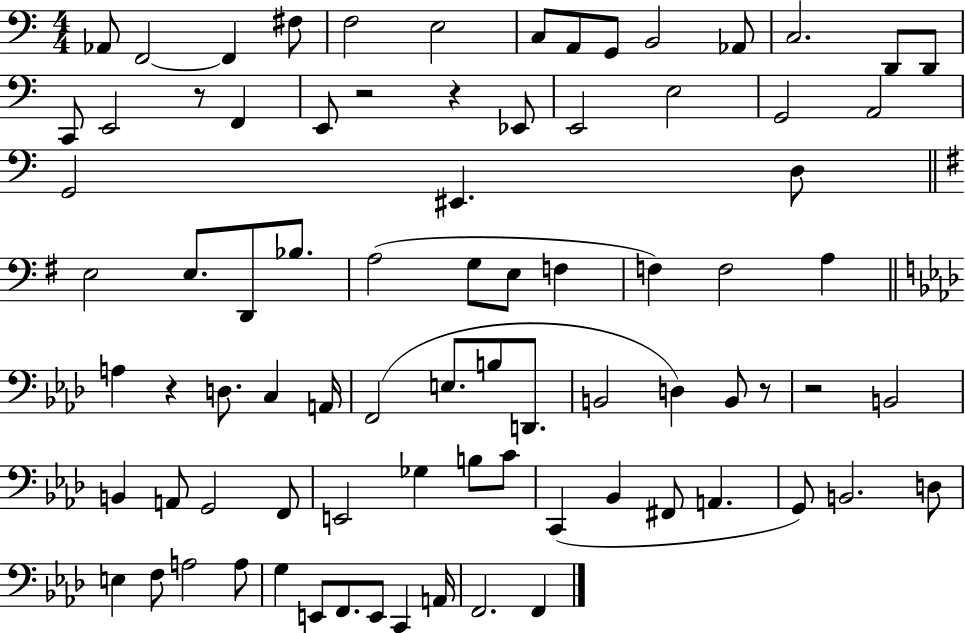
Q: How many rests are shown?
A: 6